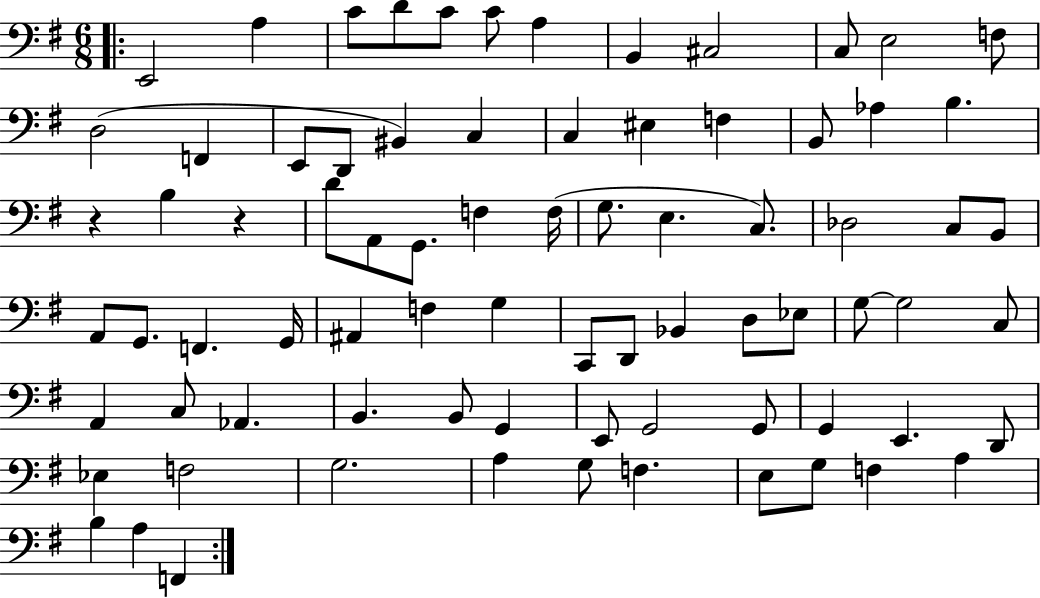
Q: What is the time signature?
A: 6/8